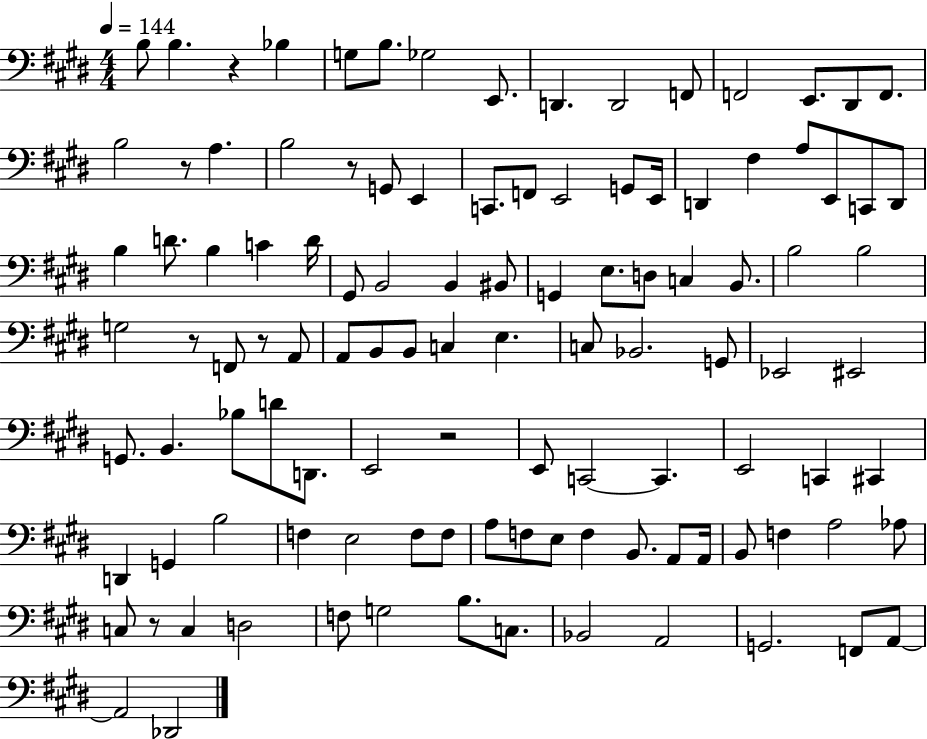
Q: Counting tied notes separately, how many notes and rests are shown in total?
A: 110